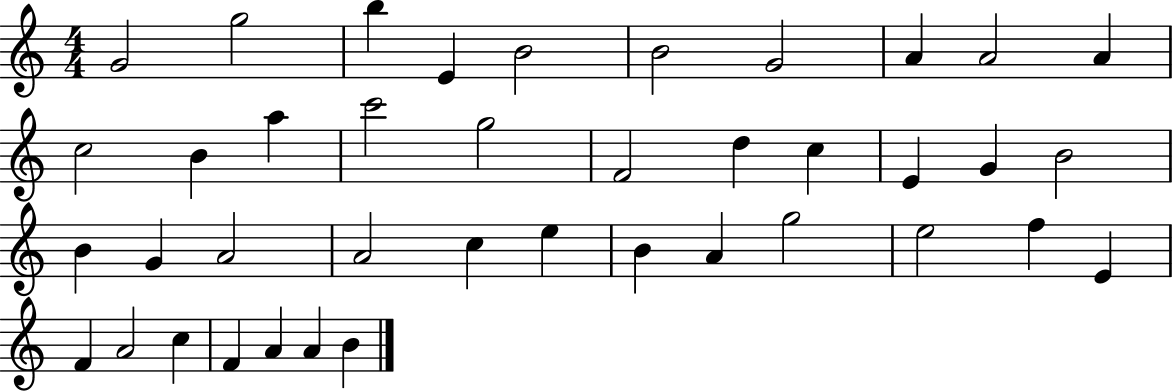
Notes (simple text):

G4/h G5/h B5/q E4/q B4/h B4/h G4/h A4/q A4/h A4/q C5/h B4/q A5/q C6/h G5/h F4/h D5/q C5/q E4/q G4/q B4/h B4/q G4/q A4/h A4/h C5/q E5/q B4/q A4/q G5/h E5/h F5/q E4/q F4/q A4/h C5/q F4/q A4/q A4/q B4/q